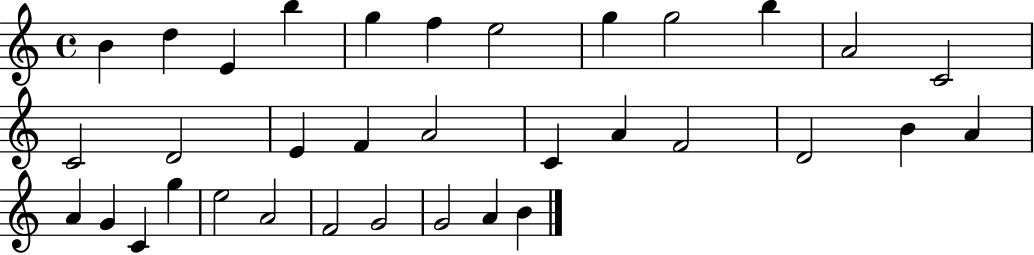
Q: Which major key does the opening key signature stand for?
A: C major